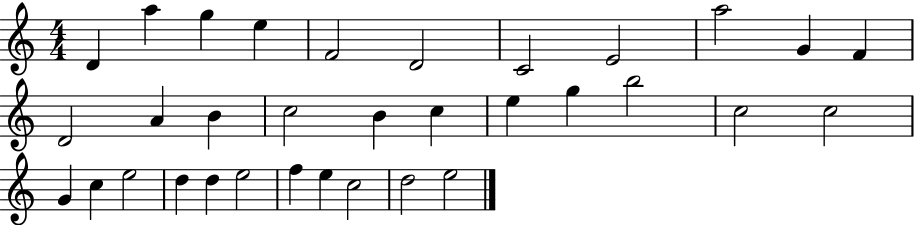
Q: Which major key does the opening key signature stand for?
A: C major